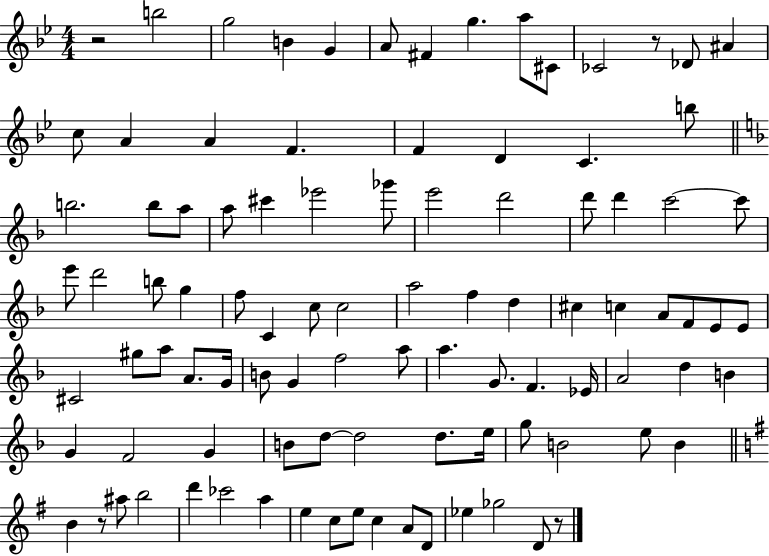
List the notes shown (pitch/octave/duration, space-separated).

R/h B5/h G5/h B4/q G4/q A4/e F#4/q G5/q. A5/e C#4/e Cb4/h R/e Db4/e A#4/q C5/e A4/q A4/q F4/q. F4/q D4/q C4/q. B5/e B5/h. B5/e A5/e A5/e C#6/q Eb6/h Gb6/e E6/h D6/h D6/e D6/q C6/h C6/e E6/e D6/h B5/e G5/q F5/e C4/q C5/e C5/h A5/h F5/q D5/q C#5/q C5/q A4/e F4/e E4/e E4/e C#4/h G#5/e A5/e A4/e. G4/s B4/e G4/q F5/h A5/e A5/q. G4/e. F4/q. Eb4/s A4/h D5/q B4/q G4/q F4/h G4/q B4/e D5/e D5/h D5/e. E5/s G5/e B4/h E5/e B4/q B4/q R/e A#5/e B5/h D6/q Cb6/h A5/q E5/q C5/e E5/e C5/q A4/e D4/e Eb5/q Gb5/h D4/e R/e